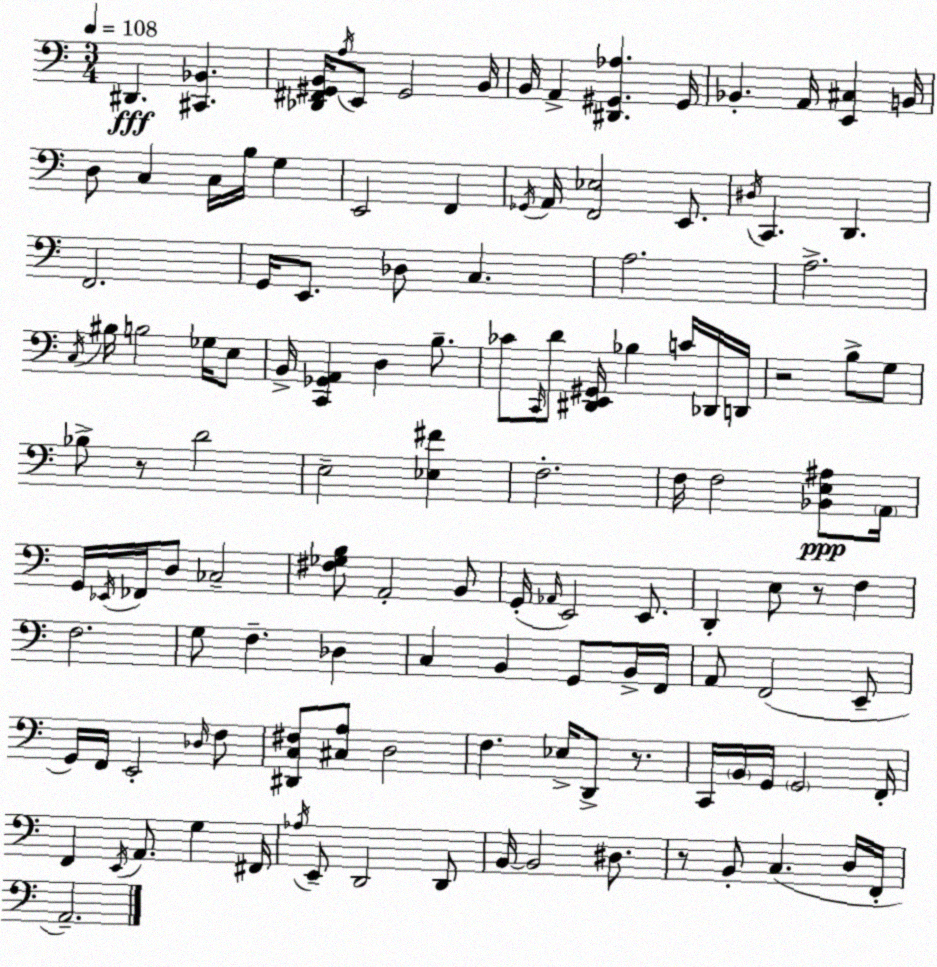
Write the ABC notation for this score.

X:1
T:
M:3/4
L:1/8
Q:1/4=108
K:Am clef=bass
!fff!^D,,3 [^C,,_B,,]3 | [_D,,^F,,^G,,B,,]/2 {/A,/2} E,, ^G,,4 B,,/2 | B,,/2 !accent!A,,2 [^D,,^G,,_A,]3 ^G,,/2 | ._B,,3 A,,/2 [E,,^C,]2 =B,,/2 |
D, C,2 C,/2 B,/2 G,2 | E,,4 F,,2 | {/_G,,/2} A,,/2 [F,,_E,]4 =E,,3/2 | {/^D,/2} C,,3 =D,,3 |
F,,6 | G,,/2 E,,3/2 _D, C,3 | A,6 | !accent!A,6 |
{/C,/2} ^B,/2 =B,4 _G,/2 E, | !accent!B,,/2 [C,,_G,,A,,]2 D,2 !tenuto!B,3/2 | _C {=C,,/2} D [^D,,E,,^G,,]/2 _B,2 =C/2 _D,,/2 =D,,/2 | z4 !accent!B, G, |
!accent!_B, z D4 | !tenuto!E,4 [_E,^F]2 | .F,6 | F,/2 F,4 !ppp![_B,,E,^A,] =A,,/2 |
G,,/2 {/_E,,/2} _F,,/2 D, !tenuto!_C,4 | [^F,_G,B,] .A,,4 B,, | (.G,,/2 {_A,,/2} E,,4) E,,3/2 | .D,,2 E, z F,2 |
F,6 | G, !tenuto!F,3 _D,2 | C,2 B,,2 G,, !accent!B,,/2 F,,/2 | A,, (F,,4 !tenuto!E,, |
G,,/2) F,,/2 .E,,4 {_D,/2} F, | [^D,,C,^F,] [^C,A,] =D,4 | F,3 !accent!_E,/2 !accent!D,, z3/2 | C,,/2 B,,/2 G,,/2 G,,4 .F,,/2 |
F,,2 {/E,,/2} A,,3/2 G,2 ^F,,/2 | {/_A,/2} !tenuto!E,, D,,4 D,, | B,,/2- B,,4 ^D,3/2 | z .B,, (C,3 D,/2 .F,,/2 |
!tenuto!A,,6) |]